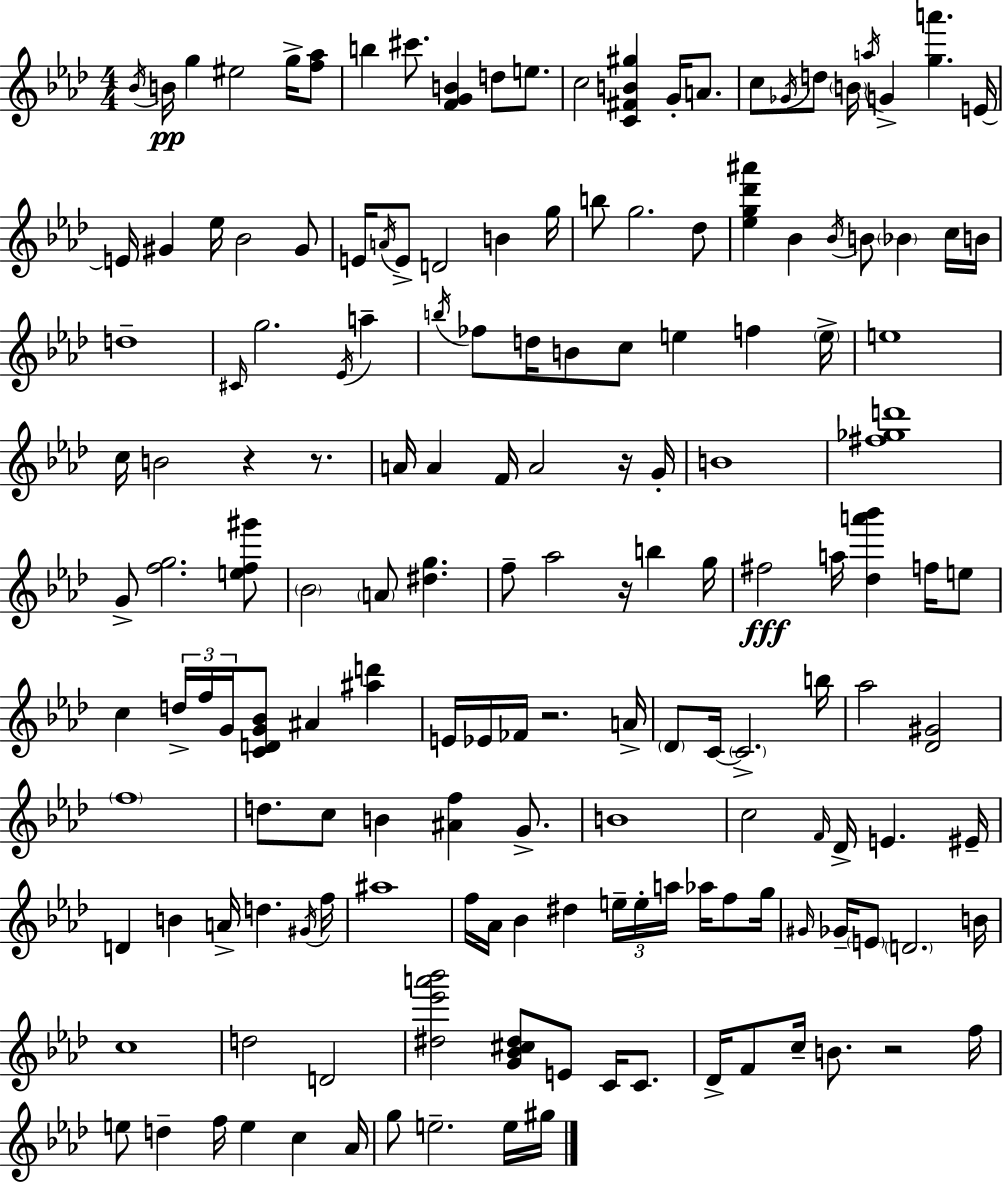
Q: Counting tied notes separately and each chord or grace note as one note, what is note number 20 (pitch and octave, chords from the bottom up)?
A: A5